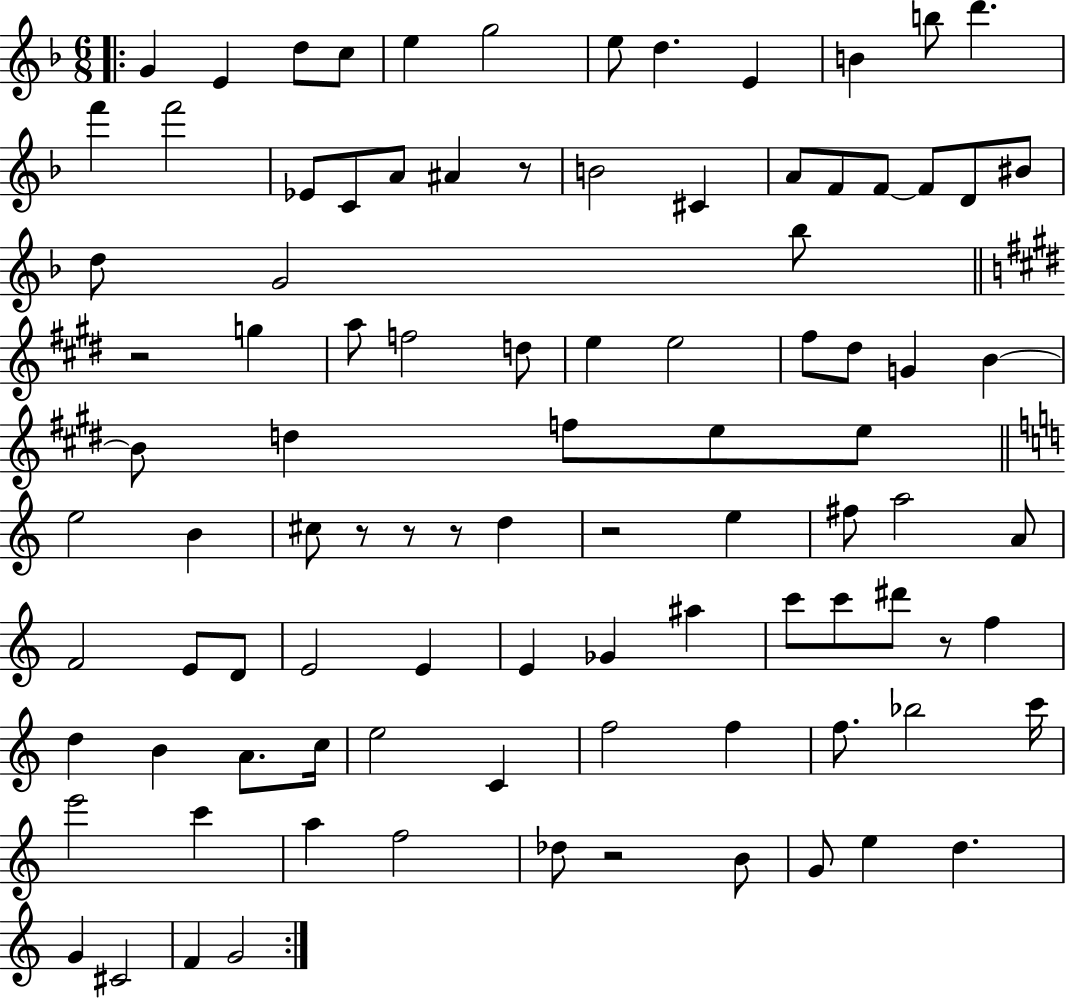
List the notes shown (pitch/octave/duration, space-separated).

G4/q E4/q D5/e C5/e E5/q G5/h E5/e D5/q. E4/q B4/q B5/e D6/q. F6/q F6/h Eb4/e C4/e A4/e A#4/q R/e B4/h C#4/q A4/e F4/e F4/e F4/e D4/e B#4/e D5/e G4/h Bb5/e R/h G5/q A5/e F5/h D5/e E5/q E5/h F#5/e D#5/e G4/q B4/q B4/e D5/q F5/e E5/e E5/e E5/h B4/q C#5/e R/e R/e R/e D5/q R/h E5/q F#5/e A5/h A4/e F4/h E4/e D4/e E4/h E4/q E4/q Gb4/q A#5/q C6/e C6/e D#6/e R/e F5/q D5/q B4/q A4/e. C5/s E5/h C4/q F5/h F5/q F5/e. Bb5/h C6/s E6/h C6/q A5/q F5/h Db5/e R/h B4/e G4/e E5/q D5/q. G4/q C#4/h F4/q G4/h